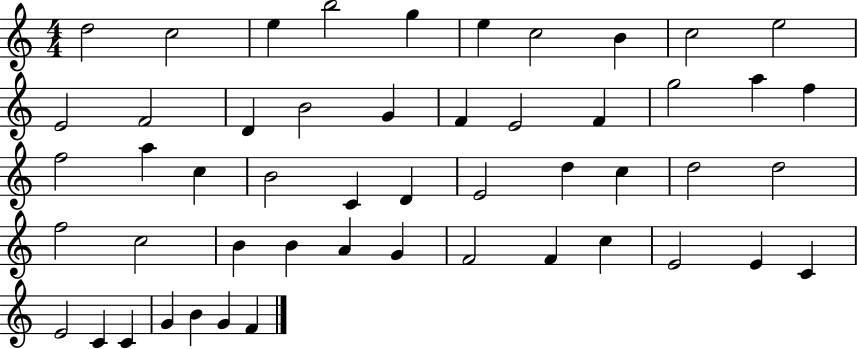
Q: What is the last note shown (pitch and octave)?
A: F4